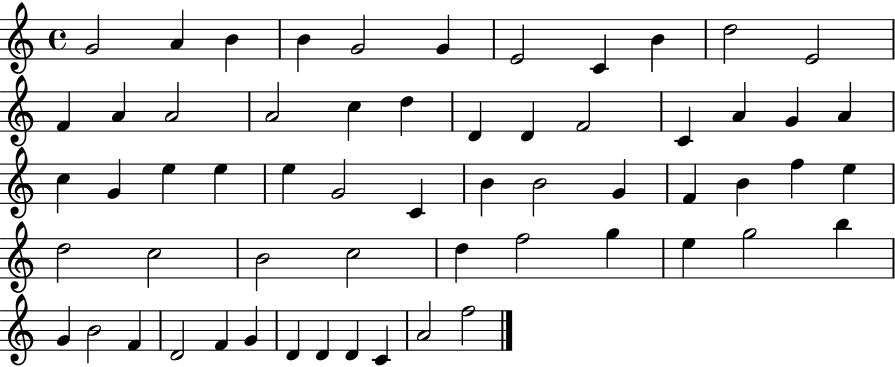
{
  \clef treble
  \time 4/4
  \defaultTimeSignature
  \key c \major
  g'2 a'4 b'4 | b'4 g'2 g'4 | e'2 c'4 b'4 | d''2 e'2 | \break f'4 a'4 a'2 | a'2 c''4 d''4 | d'4 d'4 f'2 | c'4 a'4 g'4 a'4 | \break c''4 g'4 e''4 e''4 | e''4 g'2 c'4 | b'4 b'2 g'4 | f'4 b'4 f''4 e''4 | \break d''2 c''2 | b'2 c''2 | d''4 f''2 g''4 | e''4 g''2 b''4 | \break g'4 b'2 f'4 | d'2 f'4 g'4 | d'4 d'4 d'4 c'4 | a'2 f''2 | \break \bar "|."
}